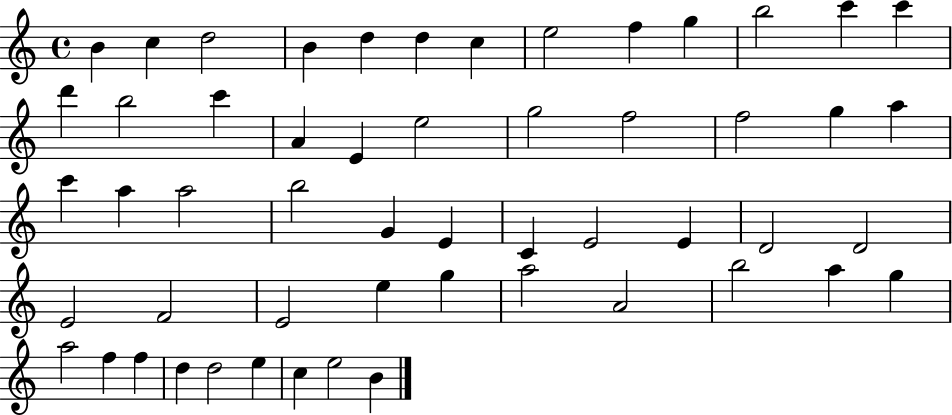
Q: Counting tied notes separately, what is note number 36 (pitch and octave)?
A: E4